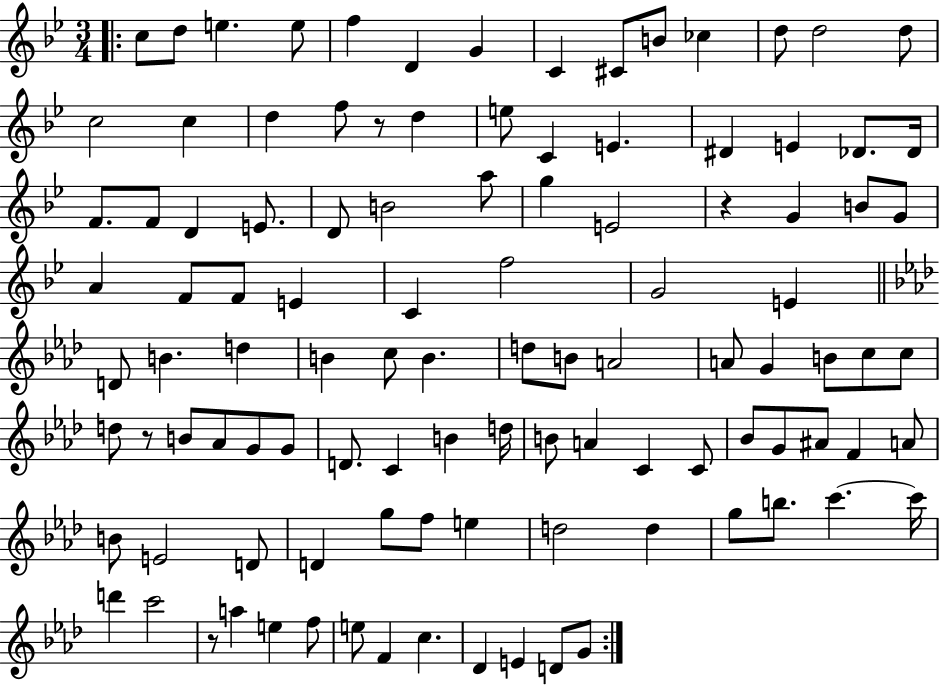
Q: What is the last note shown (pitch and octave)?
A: G4